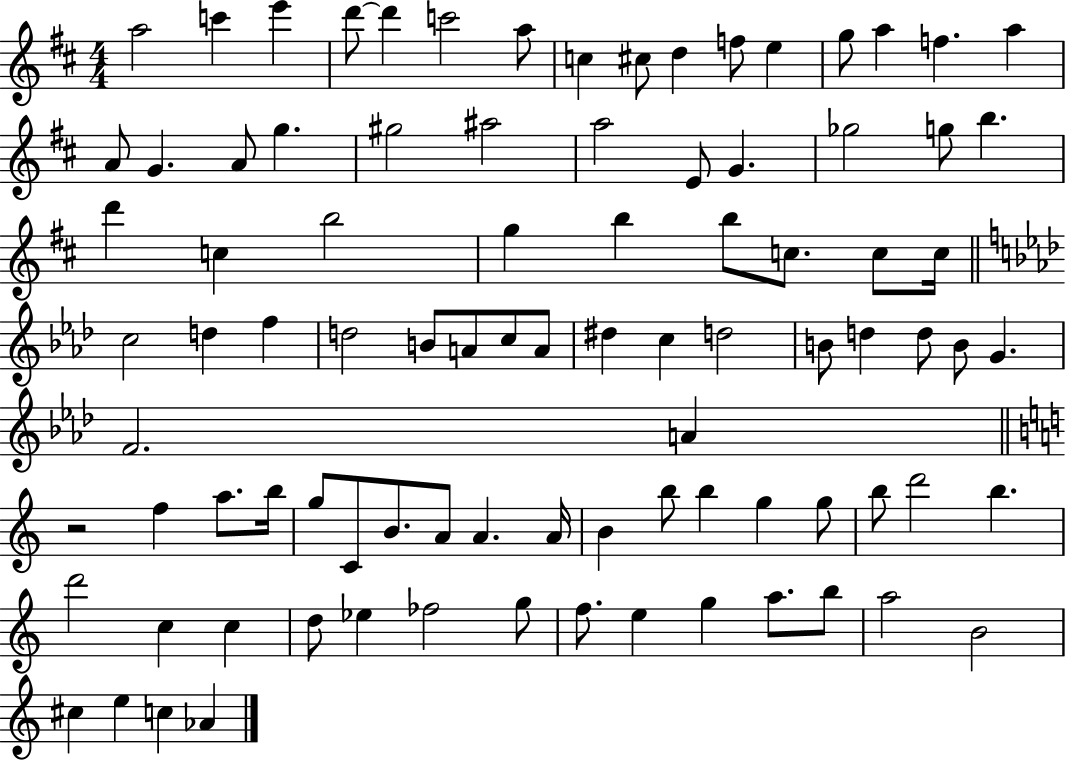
X:1
T:
M:4/4
L:1/8
K:D
a4 =c'2 e'2 | d'- d'2 =c'4 a | =c2 ^c d2 =f e2 | g a2 =f3 a2 |
A G3 A g3 | ^g4 ^a4 | a4 E G3 | _g4 =g b3 |
d'2 =c2 b4 | g2 b2 b =c3/2 =c =c/2 ||
K:Ab
c4 =d2 f2 | =d4 =B =A c =A | ^d2 c2 =d4 | =B =d2 =d =B G3 |
F6 =A2 ||
K:C
z4 f2 a3/2 b/2 | g C B3/2 A A3 A/2 | B2 b b2 g2 g | b d'4 b3 |
d'4 c2 c2 | d _e2 _f4 g | f3/2 e2 g2 a3/2 b | a4 B4 |
^c2 e2 =c2 _A2 |]